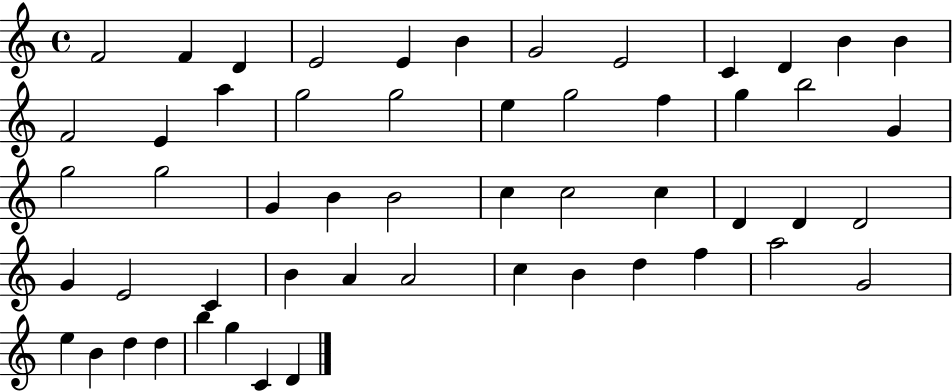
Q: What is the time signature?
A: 4/4